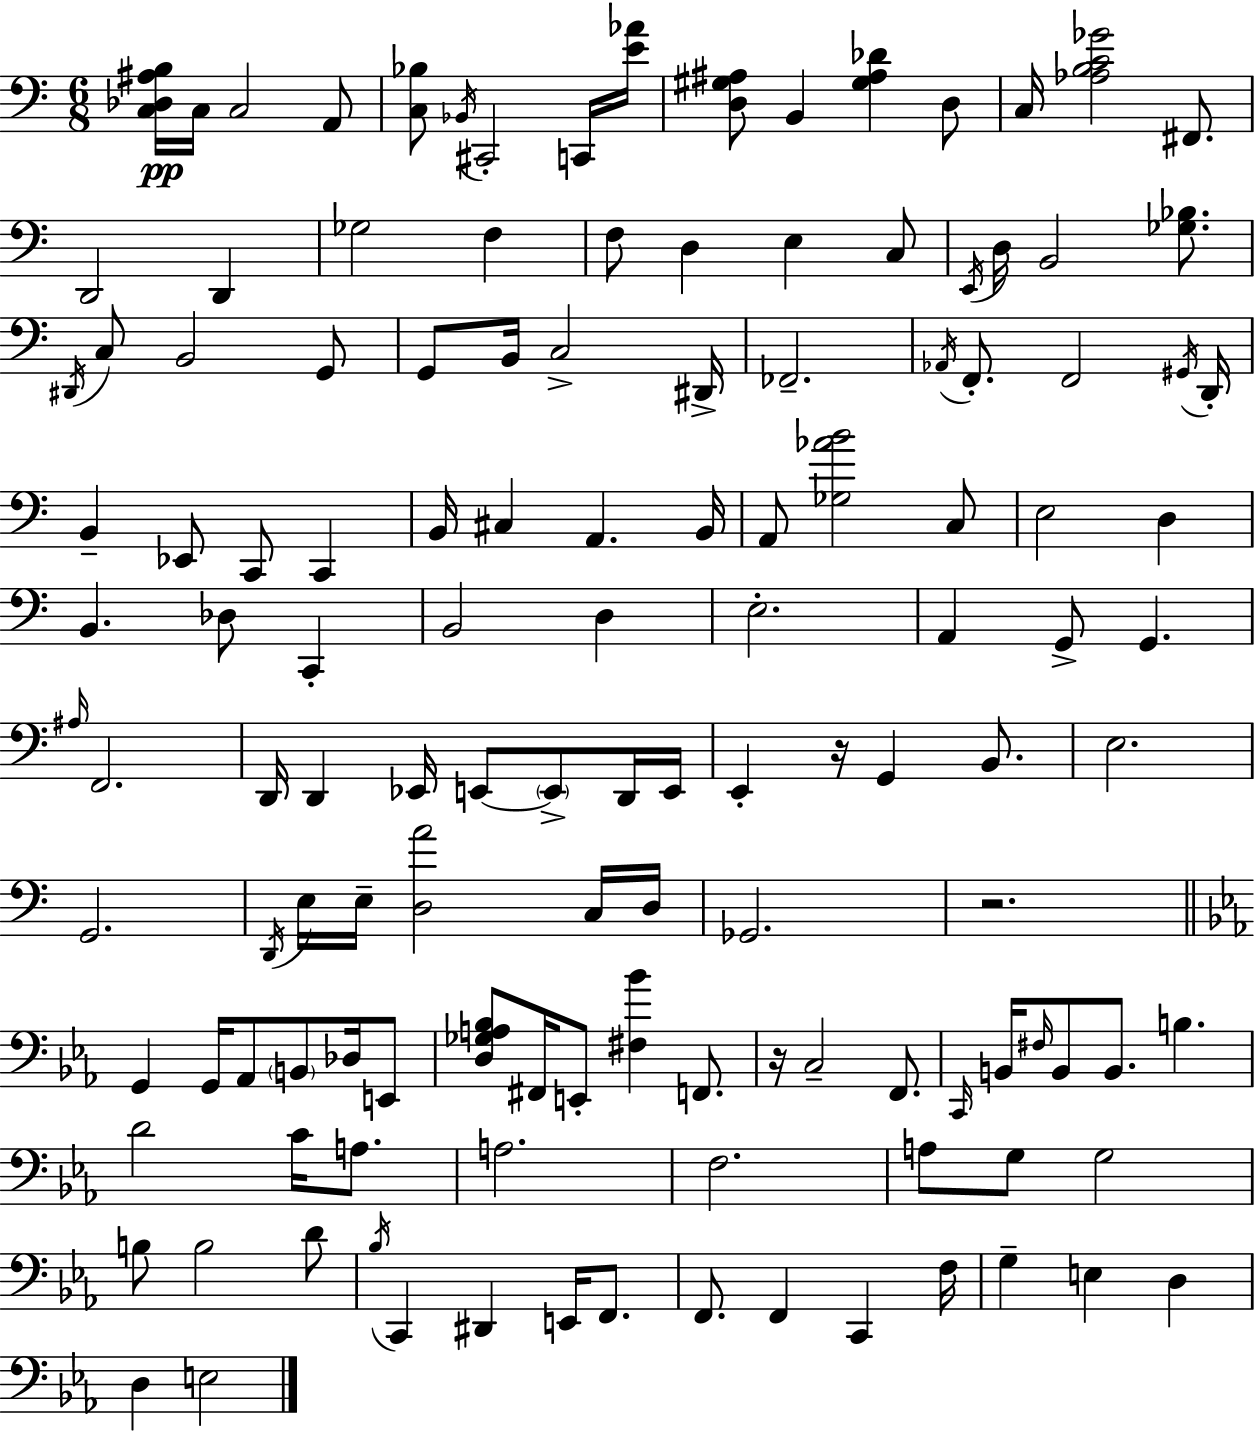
[C3,Db3,A#3,B3]/s C3/s C3/h A2/e [C3,Bb3]/e {Bb2/s} C#2/h C2/s [E4,Ab4]/s [D3,G#3,A#3]/e B2/q [G#3,A#3,Db4]/q D3/e C3/s [Ab3,B3,C4,Gb4]/h F#2/e. D2/h D2/q Gb3/h F3/q F3/e D3/q E3/q C3/e {E2/s} D3/s B2/h [Gb3,Bb3]/e. {D#2/s} C3/e B2/h G2/e G2/e B2/s C3/h D#2/s Fb2/h. {Ab2/s} F2/e. F2/h {G#2/s} D2/s B2/q Eb2/e C2/e C2/q B2/s C#3/q A2/q. B2/s A2/e [Gb3,Ab4,B4]/h C3/e E3/h D3/q B2/q. Db3/e C2/q B2/h D3/q E3/h. A2/q G2/e G2/q. {A#3/s} F2/h. D2/s D2/q Eb2/s E2/e E2/e D2/s E2/s E2/q R/s G2/q B2/e. E3/h. G2/h. {D2/s} E3/s E3/s [D3,A4]/h C3/s D3/s Gb2/h. R/h. G2/q G2/s Ab2/e B2/e Db3/s E2/e [D3,Gb3,A3,Bb3]/e F#2/s E2/e [F#3,Bb4]/q F2/e. R/s C3/h F2/e. {C2/s} B2/s {F#3/s} B2/e B2/e. B3/q. D4/h C4/s A3/e. A3/h. F3/h. A3/e G3/e G3/h B3/e B3/h D4/e {Bb3/s} C2/q D#2/q E2/s F2/e. F2/e. F2/q C2/q F3/s G3/q E3/q D3/q D3/q E3/h